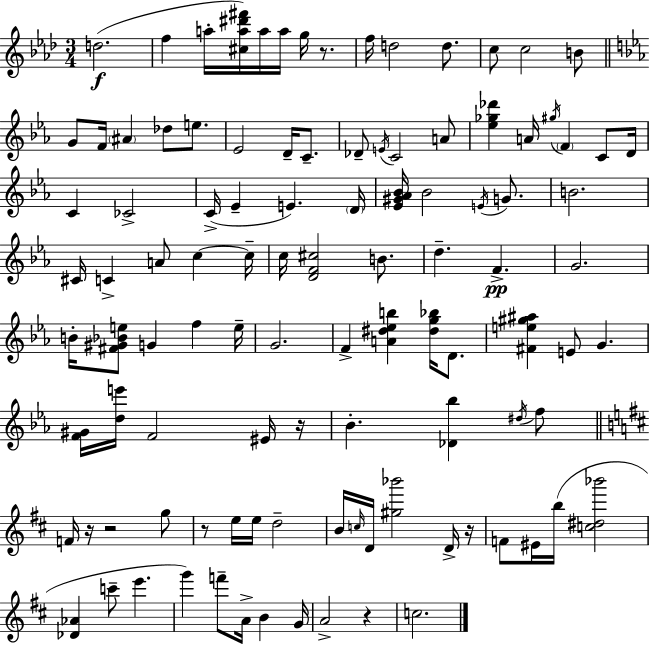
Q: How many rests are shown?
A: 7